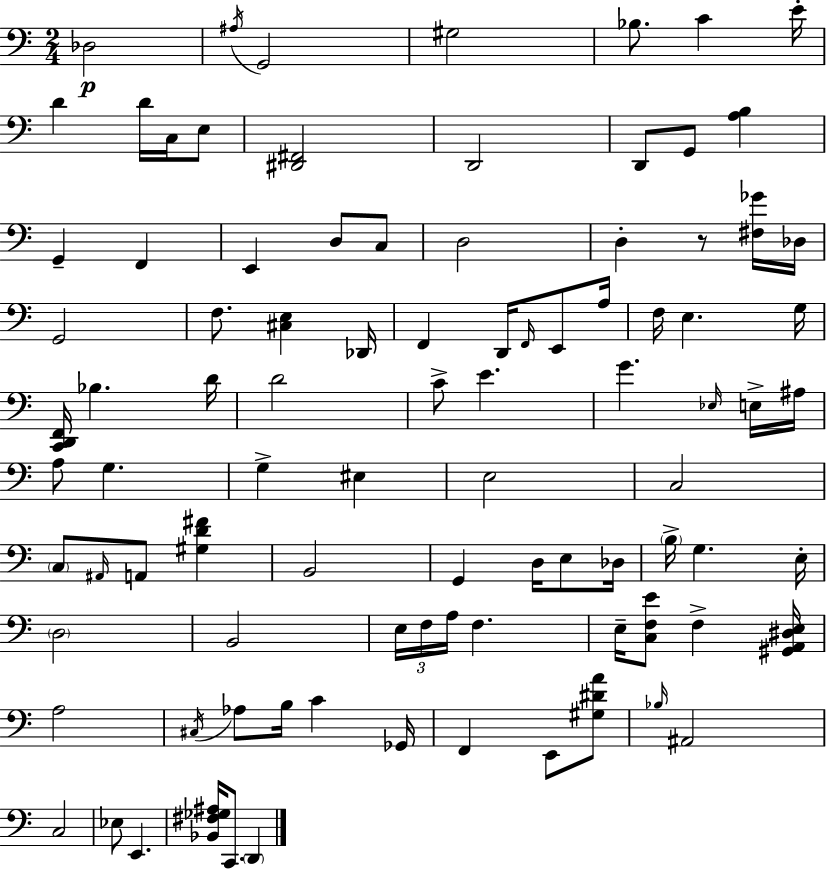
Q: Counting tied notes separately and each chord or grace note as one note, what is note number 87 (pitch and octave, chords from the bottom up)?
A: C3